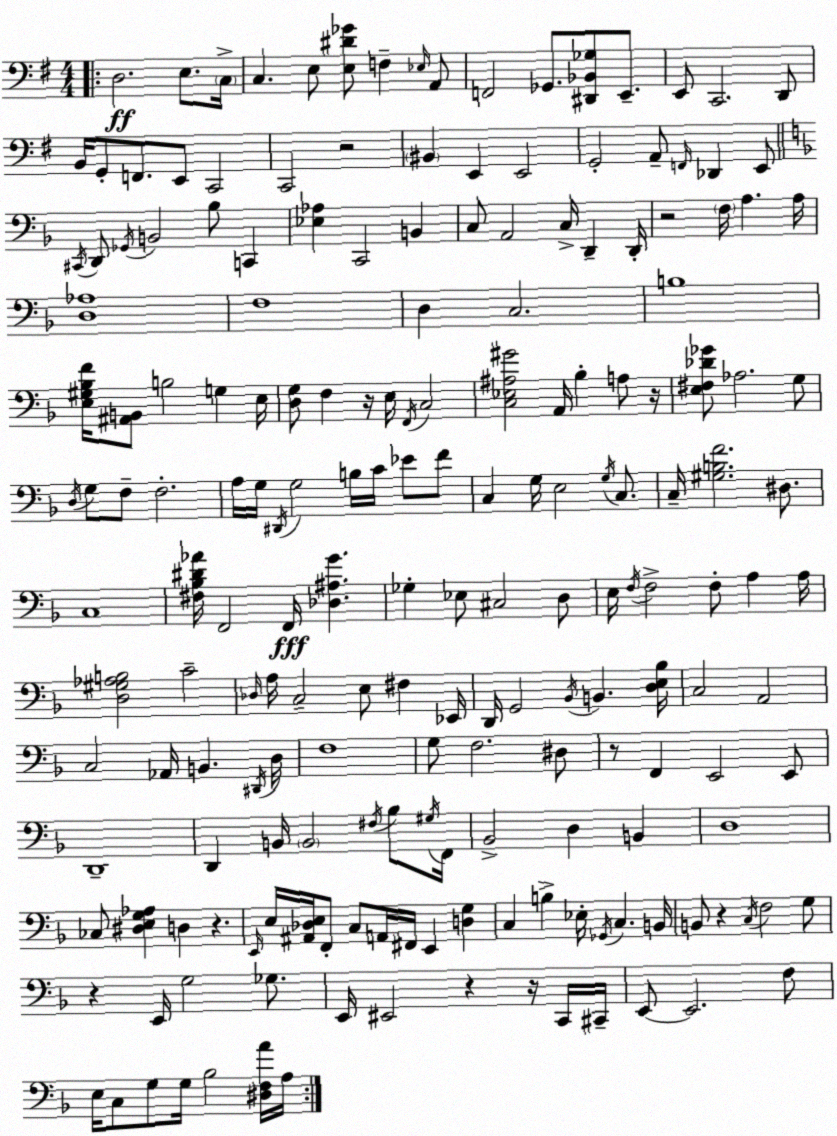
X:1
T:
M:4/4
L:1/8
K:Em clef=bass
|: !ff!D,6 E,3/2 !accent!C,/2 | C,3 E, [E,^D_G] !tenuto!=F,2 {_E,/2} A,, | =F,,4 _G,,3/2 [^D,,_B,,_G,] !tenuto!E,,3/2 | E,, C,,6 D,, |
B,,/2 .G,, =F,,3/2 E,, C,,4 | C,,4 z4 | ^B,,2 E,,2 E,,4 | .G,,4 !tenuto!A,, {=F,,/2} _D,,2 E,, ||
K:Dm clef=bass
{/^C,,/2} D,, {/_G,,/2} =B,,4 _B, =C,,2 | [_E,_A,]2 C,,4 =B,,2 | C, A,,4 !accent!C,/2 !tenuto!D,,2 .D,,/2 | z4 F,/2 A,3 A,/2 |
[D,_A,]8 | F,8 | D,2 C,6 | =B,8 |
[E,^G,B,F]/2 [^A,,=B,,] =B,4 =G,2 E,/2 | [D,G,] F,2 z/2 E,/2 {/F,,/2} C,4 | [C,_E,^A,^G]4 =A,,/2 .B,2 =A, z/2 | [E,^F,_D_G] _A,6 =G, |
{/D,/2} G, !tenuto!F, .F,6 | A,/2 G,/2 {/^D,,/2} G,4 =B,/2 C/2 _E F | C,2 G,/2 E,4 {/G,/2} C,3/2 | !tenuto!C,/2 [^G,=B,F]6 ^D,3/2 |
C,8 | [^F,B,^D_A]/2 =F,,4 !fff!=F,,/2 [_D,^A,G]3 | ._G,2 _E, ^C,4 D, | E,/2 {/F,/2} !accent!F,4 .F, A,2 A,/2 |
[D,^G,_A,=B,]4 !tenuto!C4 | {_D,/2} A,/2 !tenuto!C,4 E, ^F,2 _E,,/2 | D,,/2 G,,4 {/B,,/2} =B,,3 [D,E,_B,]/2 | C,4 A,,4 |
C,4 _A,,/2 =B,,3 {/^D,,/2} =D,/2 | F,8 | G, F,6 ^D, | z F,,2 E,,4 E,, |
!tenuto!D,,8 | D,,2 =B,,/2 =B,,4 {/^F,/2} _B, {/^G,/2} =F,,/2 | !accent!B,,4 D,2 =B,,2 | D,8 |
_C, [^D,E,G,_A,]2 =D,2 z3 | {E,,/2} E,/2 [^A,,_D,E,]/2 .F,, C, =A,,/2 ^F,,/2 E,,2 [=D,G,]2 | C,2 !accent!=B,2 ._E,/2 {/_G,,/2} C,3 =B,,/2 | =B,, z2 {/C,/2} F,4 G, |
z2 E,,/2 G,4 _G,3/2 | E,,/2 ^E,,4 z2 z/2 C,,/2 !tenuto!^C,,/2 | E,,- E,,6 F, | E,/2 C, G, G,/2 B,4 [^D,F,A]/2 A,/2 :|